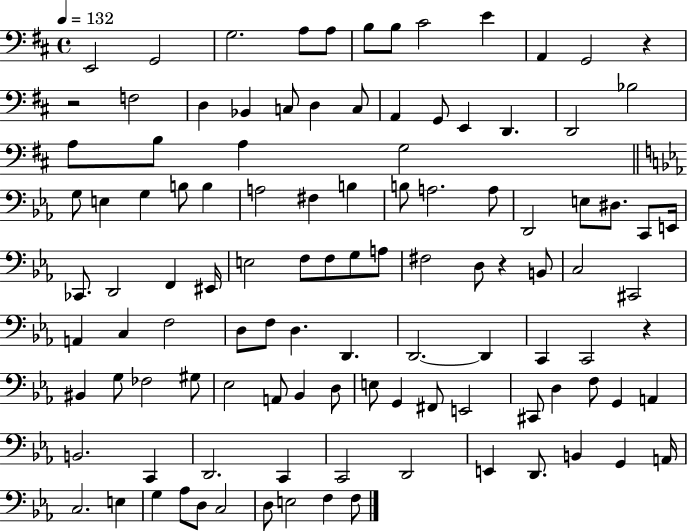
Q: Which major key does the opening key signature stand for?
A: D major